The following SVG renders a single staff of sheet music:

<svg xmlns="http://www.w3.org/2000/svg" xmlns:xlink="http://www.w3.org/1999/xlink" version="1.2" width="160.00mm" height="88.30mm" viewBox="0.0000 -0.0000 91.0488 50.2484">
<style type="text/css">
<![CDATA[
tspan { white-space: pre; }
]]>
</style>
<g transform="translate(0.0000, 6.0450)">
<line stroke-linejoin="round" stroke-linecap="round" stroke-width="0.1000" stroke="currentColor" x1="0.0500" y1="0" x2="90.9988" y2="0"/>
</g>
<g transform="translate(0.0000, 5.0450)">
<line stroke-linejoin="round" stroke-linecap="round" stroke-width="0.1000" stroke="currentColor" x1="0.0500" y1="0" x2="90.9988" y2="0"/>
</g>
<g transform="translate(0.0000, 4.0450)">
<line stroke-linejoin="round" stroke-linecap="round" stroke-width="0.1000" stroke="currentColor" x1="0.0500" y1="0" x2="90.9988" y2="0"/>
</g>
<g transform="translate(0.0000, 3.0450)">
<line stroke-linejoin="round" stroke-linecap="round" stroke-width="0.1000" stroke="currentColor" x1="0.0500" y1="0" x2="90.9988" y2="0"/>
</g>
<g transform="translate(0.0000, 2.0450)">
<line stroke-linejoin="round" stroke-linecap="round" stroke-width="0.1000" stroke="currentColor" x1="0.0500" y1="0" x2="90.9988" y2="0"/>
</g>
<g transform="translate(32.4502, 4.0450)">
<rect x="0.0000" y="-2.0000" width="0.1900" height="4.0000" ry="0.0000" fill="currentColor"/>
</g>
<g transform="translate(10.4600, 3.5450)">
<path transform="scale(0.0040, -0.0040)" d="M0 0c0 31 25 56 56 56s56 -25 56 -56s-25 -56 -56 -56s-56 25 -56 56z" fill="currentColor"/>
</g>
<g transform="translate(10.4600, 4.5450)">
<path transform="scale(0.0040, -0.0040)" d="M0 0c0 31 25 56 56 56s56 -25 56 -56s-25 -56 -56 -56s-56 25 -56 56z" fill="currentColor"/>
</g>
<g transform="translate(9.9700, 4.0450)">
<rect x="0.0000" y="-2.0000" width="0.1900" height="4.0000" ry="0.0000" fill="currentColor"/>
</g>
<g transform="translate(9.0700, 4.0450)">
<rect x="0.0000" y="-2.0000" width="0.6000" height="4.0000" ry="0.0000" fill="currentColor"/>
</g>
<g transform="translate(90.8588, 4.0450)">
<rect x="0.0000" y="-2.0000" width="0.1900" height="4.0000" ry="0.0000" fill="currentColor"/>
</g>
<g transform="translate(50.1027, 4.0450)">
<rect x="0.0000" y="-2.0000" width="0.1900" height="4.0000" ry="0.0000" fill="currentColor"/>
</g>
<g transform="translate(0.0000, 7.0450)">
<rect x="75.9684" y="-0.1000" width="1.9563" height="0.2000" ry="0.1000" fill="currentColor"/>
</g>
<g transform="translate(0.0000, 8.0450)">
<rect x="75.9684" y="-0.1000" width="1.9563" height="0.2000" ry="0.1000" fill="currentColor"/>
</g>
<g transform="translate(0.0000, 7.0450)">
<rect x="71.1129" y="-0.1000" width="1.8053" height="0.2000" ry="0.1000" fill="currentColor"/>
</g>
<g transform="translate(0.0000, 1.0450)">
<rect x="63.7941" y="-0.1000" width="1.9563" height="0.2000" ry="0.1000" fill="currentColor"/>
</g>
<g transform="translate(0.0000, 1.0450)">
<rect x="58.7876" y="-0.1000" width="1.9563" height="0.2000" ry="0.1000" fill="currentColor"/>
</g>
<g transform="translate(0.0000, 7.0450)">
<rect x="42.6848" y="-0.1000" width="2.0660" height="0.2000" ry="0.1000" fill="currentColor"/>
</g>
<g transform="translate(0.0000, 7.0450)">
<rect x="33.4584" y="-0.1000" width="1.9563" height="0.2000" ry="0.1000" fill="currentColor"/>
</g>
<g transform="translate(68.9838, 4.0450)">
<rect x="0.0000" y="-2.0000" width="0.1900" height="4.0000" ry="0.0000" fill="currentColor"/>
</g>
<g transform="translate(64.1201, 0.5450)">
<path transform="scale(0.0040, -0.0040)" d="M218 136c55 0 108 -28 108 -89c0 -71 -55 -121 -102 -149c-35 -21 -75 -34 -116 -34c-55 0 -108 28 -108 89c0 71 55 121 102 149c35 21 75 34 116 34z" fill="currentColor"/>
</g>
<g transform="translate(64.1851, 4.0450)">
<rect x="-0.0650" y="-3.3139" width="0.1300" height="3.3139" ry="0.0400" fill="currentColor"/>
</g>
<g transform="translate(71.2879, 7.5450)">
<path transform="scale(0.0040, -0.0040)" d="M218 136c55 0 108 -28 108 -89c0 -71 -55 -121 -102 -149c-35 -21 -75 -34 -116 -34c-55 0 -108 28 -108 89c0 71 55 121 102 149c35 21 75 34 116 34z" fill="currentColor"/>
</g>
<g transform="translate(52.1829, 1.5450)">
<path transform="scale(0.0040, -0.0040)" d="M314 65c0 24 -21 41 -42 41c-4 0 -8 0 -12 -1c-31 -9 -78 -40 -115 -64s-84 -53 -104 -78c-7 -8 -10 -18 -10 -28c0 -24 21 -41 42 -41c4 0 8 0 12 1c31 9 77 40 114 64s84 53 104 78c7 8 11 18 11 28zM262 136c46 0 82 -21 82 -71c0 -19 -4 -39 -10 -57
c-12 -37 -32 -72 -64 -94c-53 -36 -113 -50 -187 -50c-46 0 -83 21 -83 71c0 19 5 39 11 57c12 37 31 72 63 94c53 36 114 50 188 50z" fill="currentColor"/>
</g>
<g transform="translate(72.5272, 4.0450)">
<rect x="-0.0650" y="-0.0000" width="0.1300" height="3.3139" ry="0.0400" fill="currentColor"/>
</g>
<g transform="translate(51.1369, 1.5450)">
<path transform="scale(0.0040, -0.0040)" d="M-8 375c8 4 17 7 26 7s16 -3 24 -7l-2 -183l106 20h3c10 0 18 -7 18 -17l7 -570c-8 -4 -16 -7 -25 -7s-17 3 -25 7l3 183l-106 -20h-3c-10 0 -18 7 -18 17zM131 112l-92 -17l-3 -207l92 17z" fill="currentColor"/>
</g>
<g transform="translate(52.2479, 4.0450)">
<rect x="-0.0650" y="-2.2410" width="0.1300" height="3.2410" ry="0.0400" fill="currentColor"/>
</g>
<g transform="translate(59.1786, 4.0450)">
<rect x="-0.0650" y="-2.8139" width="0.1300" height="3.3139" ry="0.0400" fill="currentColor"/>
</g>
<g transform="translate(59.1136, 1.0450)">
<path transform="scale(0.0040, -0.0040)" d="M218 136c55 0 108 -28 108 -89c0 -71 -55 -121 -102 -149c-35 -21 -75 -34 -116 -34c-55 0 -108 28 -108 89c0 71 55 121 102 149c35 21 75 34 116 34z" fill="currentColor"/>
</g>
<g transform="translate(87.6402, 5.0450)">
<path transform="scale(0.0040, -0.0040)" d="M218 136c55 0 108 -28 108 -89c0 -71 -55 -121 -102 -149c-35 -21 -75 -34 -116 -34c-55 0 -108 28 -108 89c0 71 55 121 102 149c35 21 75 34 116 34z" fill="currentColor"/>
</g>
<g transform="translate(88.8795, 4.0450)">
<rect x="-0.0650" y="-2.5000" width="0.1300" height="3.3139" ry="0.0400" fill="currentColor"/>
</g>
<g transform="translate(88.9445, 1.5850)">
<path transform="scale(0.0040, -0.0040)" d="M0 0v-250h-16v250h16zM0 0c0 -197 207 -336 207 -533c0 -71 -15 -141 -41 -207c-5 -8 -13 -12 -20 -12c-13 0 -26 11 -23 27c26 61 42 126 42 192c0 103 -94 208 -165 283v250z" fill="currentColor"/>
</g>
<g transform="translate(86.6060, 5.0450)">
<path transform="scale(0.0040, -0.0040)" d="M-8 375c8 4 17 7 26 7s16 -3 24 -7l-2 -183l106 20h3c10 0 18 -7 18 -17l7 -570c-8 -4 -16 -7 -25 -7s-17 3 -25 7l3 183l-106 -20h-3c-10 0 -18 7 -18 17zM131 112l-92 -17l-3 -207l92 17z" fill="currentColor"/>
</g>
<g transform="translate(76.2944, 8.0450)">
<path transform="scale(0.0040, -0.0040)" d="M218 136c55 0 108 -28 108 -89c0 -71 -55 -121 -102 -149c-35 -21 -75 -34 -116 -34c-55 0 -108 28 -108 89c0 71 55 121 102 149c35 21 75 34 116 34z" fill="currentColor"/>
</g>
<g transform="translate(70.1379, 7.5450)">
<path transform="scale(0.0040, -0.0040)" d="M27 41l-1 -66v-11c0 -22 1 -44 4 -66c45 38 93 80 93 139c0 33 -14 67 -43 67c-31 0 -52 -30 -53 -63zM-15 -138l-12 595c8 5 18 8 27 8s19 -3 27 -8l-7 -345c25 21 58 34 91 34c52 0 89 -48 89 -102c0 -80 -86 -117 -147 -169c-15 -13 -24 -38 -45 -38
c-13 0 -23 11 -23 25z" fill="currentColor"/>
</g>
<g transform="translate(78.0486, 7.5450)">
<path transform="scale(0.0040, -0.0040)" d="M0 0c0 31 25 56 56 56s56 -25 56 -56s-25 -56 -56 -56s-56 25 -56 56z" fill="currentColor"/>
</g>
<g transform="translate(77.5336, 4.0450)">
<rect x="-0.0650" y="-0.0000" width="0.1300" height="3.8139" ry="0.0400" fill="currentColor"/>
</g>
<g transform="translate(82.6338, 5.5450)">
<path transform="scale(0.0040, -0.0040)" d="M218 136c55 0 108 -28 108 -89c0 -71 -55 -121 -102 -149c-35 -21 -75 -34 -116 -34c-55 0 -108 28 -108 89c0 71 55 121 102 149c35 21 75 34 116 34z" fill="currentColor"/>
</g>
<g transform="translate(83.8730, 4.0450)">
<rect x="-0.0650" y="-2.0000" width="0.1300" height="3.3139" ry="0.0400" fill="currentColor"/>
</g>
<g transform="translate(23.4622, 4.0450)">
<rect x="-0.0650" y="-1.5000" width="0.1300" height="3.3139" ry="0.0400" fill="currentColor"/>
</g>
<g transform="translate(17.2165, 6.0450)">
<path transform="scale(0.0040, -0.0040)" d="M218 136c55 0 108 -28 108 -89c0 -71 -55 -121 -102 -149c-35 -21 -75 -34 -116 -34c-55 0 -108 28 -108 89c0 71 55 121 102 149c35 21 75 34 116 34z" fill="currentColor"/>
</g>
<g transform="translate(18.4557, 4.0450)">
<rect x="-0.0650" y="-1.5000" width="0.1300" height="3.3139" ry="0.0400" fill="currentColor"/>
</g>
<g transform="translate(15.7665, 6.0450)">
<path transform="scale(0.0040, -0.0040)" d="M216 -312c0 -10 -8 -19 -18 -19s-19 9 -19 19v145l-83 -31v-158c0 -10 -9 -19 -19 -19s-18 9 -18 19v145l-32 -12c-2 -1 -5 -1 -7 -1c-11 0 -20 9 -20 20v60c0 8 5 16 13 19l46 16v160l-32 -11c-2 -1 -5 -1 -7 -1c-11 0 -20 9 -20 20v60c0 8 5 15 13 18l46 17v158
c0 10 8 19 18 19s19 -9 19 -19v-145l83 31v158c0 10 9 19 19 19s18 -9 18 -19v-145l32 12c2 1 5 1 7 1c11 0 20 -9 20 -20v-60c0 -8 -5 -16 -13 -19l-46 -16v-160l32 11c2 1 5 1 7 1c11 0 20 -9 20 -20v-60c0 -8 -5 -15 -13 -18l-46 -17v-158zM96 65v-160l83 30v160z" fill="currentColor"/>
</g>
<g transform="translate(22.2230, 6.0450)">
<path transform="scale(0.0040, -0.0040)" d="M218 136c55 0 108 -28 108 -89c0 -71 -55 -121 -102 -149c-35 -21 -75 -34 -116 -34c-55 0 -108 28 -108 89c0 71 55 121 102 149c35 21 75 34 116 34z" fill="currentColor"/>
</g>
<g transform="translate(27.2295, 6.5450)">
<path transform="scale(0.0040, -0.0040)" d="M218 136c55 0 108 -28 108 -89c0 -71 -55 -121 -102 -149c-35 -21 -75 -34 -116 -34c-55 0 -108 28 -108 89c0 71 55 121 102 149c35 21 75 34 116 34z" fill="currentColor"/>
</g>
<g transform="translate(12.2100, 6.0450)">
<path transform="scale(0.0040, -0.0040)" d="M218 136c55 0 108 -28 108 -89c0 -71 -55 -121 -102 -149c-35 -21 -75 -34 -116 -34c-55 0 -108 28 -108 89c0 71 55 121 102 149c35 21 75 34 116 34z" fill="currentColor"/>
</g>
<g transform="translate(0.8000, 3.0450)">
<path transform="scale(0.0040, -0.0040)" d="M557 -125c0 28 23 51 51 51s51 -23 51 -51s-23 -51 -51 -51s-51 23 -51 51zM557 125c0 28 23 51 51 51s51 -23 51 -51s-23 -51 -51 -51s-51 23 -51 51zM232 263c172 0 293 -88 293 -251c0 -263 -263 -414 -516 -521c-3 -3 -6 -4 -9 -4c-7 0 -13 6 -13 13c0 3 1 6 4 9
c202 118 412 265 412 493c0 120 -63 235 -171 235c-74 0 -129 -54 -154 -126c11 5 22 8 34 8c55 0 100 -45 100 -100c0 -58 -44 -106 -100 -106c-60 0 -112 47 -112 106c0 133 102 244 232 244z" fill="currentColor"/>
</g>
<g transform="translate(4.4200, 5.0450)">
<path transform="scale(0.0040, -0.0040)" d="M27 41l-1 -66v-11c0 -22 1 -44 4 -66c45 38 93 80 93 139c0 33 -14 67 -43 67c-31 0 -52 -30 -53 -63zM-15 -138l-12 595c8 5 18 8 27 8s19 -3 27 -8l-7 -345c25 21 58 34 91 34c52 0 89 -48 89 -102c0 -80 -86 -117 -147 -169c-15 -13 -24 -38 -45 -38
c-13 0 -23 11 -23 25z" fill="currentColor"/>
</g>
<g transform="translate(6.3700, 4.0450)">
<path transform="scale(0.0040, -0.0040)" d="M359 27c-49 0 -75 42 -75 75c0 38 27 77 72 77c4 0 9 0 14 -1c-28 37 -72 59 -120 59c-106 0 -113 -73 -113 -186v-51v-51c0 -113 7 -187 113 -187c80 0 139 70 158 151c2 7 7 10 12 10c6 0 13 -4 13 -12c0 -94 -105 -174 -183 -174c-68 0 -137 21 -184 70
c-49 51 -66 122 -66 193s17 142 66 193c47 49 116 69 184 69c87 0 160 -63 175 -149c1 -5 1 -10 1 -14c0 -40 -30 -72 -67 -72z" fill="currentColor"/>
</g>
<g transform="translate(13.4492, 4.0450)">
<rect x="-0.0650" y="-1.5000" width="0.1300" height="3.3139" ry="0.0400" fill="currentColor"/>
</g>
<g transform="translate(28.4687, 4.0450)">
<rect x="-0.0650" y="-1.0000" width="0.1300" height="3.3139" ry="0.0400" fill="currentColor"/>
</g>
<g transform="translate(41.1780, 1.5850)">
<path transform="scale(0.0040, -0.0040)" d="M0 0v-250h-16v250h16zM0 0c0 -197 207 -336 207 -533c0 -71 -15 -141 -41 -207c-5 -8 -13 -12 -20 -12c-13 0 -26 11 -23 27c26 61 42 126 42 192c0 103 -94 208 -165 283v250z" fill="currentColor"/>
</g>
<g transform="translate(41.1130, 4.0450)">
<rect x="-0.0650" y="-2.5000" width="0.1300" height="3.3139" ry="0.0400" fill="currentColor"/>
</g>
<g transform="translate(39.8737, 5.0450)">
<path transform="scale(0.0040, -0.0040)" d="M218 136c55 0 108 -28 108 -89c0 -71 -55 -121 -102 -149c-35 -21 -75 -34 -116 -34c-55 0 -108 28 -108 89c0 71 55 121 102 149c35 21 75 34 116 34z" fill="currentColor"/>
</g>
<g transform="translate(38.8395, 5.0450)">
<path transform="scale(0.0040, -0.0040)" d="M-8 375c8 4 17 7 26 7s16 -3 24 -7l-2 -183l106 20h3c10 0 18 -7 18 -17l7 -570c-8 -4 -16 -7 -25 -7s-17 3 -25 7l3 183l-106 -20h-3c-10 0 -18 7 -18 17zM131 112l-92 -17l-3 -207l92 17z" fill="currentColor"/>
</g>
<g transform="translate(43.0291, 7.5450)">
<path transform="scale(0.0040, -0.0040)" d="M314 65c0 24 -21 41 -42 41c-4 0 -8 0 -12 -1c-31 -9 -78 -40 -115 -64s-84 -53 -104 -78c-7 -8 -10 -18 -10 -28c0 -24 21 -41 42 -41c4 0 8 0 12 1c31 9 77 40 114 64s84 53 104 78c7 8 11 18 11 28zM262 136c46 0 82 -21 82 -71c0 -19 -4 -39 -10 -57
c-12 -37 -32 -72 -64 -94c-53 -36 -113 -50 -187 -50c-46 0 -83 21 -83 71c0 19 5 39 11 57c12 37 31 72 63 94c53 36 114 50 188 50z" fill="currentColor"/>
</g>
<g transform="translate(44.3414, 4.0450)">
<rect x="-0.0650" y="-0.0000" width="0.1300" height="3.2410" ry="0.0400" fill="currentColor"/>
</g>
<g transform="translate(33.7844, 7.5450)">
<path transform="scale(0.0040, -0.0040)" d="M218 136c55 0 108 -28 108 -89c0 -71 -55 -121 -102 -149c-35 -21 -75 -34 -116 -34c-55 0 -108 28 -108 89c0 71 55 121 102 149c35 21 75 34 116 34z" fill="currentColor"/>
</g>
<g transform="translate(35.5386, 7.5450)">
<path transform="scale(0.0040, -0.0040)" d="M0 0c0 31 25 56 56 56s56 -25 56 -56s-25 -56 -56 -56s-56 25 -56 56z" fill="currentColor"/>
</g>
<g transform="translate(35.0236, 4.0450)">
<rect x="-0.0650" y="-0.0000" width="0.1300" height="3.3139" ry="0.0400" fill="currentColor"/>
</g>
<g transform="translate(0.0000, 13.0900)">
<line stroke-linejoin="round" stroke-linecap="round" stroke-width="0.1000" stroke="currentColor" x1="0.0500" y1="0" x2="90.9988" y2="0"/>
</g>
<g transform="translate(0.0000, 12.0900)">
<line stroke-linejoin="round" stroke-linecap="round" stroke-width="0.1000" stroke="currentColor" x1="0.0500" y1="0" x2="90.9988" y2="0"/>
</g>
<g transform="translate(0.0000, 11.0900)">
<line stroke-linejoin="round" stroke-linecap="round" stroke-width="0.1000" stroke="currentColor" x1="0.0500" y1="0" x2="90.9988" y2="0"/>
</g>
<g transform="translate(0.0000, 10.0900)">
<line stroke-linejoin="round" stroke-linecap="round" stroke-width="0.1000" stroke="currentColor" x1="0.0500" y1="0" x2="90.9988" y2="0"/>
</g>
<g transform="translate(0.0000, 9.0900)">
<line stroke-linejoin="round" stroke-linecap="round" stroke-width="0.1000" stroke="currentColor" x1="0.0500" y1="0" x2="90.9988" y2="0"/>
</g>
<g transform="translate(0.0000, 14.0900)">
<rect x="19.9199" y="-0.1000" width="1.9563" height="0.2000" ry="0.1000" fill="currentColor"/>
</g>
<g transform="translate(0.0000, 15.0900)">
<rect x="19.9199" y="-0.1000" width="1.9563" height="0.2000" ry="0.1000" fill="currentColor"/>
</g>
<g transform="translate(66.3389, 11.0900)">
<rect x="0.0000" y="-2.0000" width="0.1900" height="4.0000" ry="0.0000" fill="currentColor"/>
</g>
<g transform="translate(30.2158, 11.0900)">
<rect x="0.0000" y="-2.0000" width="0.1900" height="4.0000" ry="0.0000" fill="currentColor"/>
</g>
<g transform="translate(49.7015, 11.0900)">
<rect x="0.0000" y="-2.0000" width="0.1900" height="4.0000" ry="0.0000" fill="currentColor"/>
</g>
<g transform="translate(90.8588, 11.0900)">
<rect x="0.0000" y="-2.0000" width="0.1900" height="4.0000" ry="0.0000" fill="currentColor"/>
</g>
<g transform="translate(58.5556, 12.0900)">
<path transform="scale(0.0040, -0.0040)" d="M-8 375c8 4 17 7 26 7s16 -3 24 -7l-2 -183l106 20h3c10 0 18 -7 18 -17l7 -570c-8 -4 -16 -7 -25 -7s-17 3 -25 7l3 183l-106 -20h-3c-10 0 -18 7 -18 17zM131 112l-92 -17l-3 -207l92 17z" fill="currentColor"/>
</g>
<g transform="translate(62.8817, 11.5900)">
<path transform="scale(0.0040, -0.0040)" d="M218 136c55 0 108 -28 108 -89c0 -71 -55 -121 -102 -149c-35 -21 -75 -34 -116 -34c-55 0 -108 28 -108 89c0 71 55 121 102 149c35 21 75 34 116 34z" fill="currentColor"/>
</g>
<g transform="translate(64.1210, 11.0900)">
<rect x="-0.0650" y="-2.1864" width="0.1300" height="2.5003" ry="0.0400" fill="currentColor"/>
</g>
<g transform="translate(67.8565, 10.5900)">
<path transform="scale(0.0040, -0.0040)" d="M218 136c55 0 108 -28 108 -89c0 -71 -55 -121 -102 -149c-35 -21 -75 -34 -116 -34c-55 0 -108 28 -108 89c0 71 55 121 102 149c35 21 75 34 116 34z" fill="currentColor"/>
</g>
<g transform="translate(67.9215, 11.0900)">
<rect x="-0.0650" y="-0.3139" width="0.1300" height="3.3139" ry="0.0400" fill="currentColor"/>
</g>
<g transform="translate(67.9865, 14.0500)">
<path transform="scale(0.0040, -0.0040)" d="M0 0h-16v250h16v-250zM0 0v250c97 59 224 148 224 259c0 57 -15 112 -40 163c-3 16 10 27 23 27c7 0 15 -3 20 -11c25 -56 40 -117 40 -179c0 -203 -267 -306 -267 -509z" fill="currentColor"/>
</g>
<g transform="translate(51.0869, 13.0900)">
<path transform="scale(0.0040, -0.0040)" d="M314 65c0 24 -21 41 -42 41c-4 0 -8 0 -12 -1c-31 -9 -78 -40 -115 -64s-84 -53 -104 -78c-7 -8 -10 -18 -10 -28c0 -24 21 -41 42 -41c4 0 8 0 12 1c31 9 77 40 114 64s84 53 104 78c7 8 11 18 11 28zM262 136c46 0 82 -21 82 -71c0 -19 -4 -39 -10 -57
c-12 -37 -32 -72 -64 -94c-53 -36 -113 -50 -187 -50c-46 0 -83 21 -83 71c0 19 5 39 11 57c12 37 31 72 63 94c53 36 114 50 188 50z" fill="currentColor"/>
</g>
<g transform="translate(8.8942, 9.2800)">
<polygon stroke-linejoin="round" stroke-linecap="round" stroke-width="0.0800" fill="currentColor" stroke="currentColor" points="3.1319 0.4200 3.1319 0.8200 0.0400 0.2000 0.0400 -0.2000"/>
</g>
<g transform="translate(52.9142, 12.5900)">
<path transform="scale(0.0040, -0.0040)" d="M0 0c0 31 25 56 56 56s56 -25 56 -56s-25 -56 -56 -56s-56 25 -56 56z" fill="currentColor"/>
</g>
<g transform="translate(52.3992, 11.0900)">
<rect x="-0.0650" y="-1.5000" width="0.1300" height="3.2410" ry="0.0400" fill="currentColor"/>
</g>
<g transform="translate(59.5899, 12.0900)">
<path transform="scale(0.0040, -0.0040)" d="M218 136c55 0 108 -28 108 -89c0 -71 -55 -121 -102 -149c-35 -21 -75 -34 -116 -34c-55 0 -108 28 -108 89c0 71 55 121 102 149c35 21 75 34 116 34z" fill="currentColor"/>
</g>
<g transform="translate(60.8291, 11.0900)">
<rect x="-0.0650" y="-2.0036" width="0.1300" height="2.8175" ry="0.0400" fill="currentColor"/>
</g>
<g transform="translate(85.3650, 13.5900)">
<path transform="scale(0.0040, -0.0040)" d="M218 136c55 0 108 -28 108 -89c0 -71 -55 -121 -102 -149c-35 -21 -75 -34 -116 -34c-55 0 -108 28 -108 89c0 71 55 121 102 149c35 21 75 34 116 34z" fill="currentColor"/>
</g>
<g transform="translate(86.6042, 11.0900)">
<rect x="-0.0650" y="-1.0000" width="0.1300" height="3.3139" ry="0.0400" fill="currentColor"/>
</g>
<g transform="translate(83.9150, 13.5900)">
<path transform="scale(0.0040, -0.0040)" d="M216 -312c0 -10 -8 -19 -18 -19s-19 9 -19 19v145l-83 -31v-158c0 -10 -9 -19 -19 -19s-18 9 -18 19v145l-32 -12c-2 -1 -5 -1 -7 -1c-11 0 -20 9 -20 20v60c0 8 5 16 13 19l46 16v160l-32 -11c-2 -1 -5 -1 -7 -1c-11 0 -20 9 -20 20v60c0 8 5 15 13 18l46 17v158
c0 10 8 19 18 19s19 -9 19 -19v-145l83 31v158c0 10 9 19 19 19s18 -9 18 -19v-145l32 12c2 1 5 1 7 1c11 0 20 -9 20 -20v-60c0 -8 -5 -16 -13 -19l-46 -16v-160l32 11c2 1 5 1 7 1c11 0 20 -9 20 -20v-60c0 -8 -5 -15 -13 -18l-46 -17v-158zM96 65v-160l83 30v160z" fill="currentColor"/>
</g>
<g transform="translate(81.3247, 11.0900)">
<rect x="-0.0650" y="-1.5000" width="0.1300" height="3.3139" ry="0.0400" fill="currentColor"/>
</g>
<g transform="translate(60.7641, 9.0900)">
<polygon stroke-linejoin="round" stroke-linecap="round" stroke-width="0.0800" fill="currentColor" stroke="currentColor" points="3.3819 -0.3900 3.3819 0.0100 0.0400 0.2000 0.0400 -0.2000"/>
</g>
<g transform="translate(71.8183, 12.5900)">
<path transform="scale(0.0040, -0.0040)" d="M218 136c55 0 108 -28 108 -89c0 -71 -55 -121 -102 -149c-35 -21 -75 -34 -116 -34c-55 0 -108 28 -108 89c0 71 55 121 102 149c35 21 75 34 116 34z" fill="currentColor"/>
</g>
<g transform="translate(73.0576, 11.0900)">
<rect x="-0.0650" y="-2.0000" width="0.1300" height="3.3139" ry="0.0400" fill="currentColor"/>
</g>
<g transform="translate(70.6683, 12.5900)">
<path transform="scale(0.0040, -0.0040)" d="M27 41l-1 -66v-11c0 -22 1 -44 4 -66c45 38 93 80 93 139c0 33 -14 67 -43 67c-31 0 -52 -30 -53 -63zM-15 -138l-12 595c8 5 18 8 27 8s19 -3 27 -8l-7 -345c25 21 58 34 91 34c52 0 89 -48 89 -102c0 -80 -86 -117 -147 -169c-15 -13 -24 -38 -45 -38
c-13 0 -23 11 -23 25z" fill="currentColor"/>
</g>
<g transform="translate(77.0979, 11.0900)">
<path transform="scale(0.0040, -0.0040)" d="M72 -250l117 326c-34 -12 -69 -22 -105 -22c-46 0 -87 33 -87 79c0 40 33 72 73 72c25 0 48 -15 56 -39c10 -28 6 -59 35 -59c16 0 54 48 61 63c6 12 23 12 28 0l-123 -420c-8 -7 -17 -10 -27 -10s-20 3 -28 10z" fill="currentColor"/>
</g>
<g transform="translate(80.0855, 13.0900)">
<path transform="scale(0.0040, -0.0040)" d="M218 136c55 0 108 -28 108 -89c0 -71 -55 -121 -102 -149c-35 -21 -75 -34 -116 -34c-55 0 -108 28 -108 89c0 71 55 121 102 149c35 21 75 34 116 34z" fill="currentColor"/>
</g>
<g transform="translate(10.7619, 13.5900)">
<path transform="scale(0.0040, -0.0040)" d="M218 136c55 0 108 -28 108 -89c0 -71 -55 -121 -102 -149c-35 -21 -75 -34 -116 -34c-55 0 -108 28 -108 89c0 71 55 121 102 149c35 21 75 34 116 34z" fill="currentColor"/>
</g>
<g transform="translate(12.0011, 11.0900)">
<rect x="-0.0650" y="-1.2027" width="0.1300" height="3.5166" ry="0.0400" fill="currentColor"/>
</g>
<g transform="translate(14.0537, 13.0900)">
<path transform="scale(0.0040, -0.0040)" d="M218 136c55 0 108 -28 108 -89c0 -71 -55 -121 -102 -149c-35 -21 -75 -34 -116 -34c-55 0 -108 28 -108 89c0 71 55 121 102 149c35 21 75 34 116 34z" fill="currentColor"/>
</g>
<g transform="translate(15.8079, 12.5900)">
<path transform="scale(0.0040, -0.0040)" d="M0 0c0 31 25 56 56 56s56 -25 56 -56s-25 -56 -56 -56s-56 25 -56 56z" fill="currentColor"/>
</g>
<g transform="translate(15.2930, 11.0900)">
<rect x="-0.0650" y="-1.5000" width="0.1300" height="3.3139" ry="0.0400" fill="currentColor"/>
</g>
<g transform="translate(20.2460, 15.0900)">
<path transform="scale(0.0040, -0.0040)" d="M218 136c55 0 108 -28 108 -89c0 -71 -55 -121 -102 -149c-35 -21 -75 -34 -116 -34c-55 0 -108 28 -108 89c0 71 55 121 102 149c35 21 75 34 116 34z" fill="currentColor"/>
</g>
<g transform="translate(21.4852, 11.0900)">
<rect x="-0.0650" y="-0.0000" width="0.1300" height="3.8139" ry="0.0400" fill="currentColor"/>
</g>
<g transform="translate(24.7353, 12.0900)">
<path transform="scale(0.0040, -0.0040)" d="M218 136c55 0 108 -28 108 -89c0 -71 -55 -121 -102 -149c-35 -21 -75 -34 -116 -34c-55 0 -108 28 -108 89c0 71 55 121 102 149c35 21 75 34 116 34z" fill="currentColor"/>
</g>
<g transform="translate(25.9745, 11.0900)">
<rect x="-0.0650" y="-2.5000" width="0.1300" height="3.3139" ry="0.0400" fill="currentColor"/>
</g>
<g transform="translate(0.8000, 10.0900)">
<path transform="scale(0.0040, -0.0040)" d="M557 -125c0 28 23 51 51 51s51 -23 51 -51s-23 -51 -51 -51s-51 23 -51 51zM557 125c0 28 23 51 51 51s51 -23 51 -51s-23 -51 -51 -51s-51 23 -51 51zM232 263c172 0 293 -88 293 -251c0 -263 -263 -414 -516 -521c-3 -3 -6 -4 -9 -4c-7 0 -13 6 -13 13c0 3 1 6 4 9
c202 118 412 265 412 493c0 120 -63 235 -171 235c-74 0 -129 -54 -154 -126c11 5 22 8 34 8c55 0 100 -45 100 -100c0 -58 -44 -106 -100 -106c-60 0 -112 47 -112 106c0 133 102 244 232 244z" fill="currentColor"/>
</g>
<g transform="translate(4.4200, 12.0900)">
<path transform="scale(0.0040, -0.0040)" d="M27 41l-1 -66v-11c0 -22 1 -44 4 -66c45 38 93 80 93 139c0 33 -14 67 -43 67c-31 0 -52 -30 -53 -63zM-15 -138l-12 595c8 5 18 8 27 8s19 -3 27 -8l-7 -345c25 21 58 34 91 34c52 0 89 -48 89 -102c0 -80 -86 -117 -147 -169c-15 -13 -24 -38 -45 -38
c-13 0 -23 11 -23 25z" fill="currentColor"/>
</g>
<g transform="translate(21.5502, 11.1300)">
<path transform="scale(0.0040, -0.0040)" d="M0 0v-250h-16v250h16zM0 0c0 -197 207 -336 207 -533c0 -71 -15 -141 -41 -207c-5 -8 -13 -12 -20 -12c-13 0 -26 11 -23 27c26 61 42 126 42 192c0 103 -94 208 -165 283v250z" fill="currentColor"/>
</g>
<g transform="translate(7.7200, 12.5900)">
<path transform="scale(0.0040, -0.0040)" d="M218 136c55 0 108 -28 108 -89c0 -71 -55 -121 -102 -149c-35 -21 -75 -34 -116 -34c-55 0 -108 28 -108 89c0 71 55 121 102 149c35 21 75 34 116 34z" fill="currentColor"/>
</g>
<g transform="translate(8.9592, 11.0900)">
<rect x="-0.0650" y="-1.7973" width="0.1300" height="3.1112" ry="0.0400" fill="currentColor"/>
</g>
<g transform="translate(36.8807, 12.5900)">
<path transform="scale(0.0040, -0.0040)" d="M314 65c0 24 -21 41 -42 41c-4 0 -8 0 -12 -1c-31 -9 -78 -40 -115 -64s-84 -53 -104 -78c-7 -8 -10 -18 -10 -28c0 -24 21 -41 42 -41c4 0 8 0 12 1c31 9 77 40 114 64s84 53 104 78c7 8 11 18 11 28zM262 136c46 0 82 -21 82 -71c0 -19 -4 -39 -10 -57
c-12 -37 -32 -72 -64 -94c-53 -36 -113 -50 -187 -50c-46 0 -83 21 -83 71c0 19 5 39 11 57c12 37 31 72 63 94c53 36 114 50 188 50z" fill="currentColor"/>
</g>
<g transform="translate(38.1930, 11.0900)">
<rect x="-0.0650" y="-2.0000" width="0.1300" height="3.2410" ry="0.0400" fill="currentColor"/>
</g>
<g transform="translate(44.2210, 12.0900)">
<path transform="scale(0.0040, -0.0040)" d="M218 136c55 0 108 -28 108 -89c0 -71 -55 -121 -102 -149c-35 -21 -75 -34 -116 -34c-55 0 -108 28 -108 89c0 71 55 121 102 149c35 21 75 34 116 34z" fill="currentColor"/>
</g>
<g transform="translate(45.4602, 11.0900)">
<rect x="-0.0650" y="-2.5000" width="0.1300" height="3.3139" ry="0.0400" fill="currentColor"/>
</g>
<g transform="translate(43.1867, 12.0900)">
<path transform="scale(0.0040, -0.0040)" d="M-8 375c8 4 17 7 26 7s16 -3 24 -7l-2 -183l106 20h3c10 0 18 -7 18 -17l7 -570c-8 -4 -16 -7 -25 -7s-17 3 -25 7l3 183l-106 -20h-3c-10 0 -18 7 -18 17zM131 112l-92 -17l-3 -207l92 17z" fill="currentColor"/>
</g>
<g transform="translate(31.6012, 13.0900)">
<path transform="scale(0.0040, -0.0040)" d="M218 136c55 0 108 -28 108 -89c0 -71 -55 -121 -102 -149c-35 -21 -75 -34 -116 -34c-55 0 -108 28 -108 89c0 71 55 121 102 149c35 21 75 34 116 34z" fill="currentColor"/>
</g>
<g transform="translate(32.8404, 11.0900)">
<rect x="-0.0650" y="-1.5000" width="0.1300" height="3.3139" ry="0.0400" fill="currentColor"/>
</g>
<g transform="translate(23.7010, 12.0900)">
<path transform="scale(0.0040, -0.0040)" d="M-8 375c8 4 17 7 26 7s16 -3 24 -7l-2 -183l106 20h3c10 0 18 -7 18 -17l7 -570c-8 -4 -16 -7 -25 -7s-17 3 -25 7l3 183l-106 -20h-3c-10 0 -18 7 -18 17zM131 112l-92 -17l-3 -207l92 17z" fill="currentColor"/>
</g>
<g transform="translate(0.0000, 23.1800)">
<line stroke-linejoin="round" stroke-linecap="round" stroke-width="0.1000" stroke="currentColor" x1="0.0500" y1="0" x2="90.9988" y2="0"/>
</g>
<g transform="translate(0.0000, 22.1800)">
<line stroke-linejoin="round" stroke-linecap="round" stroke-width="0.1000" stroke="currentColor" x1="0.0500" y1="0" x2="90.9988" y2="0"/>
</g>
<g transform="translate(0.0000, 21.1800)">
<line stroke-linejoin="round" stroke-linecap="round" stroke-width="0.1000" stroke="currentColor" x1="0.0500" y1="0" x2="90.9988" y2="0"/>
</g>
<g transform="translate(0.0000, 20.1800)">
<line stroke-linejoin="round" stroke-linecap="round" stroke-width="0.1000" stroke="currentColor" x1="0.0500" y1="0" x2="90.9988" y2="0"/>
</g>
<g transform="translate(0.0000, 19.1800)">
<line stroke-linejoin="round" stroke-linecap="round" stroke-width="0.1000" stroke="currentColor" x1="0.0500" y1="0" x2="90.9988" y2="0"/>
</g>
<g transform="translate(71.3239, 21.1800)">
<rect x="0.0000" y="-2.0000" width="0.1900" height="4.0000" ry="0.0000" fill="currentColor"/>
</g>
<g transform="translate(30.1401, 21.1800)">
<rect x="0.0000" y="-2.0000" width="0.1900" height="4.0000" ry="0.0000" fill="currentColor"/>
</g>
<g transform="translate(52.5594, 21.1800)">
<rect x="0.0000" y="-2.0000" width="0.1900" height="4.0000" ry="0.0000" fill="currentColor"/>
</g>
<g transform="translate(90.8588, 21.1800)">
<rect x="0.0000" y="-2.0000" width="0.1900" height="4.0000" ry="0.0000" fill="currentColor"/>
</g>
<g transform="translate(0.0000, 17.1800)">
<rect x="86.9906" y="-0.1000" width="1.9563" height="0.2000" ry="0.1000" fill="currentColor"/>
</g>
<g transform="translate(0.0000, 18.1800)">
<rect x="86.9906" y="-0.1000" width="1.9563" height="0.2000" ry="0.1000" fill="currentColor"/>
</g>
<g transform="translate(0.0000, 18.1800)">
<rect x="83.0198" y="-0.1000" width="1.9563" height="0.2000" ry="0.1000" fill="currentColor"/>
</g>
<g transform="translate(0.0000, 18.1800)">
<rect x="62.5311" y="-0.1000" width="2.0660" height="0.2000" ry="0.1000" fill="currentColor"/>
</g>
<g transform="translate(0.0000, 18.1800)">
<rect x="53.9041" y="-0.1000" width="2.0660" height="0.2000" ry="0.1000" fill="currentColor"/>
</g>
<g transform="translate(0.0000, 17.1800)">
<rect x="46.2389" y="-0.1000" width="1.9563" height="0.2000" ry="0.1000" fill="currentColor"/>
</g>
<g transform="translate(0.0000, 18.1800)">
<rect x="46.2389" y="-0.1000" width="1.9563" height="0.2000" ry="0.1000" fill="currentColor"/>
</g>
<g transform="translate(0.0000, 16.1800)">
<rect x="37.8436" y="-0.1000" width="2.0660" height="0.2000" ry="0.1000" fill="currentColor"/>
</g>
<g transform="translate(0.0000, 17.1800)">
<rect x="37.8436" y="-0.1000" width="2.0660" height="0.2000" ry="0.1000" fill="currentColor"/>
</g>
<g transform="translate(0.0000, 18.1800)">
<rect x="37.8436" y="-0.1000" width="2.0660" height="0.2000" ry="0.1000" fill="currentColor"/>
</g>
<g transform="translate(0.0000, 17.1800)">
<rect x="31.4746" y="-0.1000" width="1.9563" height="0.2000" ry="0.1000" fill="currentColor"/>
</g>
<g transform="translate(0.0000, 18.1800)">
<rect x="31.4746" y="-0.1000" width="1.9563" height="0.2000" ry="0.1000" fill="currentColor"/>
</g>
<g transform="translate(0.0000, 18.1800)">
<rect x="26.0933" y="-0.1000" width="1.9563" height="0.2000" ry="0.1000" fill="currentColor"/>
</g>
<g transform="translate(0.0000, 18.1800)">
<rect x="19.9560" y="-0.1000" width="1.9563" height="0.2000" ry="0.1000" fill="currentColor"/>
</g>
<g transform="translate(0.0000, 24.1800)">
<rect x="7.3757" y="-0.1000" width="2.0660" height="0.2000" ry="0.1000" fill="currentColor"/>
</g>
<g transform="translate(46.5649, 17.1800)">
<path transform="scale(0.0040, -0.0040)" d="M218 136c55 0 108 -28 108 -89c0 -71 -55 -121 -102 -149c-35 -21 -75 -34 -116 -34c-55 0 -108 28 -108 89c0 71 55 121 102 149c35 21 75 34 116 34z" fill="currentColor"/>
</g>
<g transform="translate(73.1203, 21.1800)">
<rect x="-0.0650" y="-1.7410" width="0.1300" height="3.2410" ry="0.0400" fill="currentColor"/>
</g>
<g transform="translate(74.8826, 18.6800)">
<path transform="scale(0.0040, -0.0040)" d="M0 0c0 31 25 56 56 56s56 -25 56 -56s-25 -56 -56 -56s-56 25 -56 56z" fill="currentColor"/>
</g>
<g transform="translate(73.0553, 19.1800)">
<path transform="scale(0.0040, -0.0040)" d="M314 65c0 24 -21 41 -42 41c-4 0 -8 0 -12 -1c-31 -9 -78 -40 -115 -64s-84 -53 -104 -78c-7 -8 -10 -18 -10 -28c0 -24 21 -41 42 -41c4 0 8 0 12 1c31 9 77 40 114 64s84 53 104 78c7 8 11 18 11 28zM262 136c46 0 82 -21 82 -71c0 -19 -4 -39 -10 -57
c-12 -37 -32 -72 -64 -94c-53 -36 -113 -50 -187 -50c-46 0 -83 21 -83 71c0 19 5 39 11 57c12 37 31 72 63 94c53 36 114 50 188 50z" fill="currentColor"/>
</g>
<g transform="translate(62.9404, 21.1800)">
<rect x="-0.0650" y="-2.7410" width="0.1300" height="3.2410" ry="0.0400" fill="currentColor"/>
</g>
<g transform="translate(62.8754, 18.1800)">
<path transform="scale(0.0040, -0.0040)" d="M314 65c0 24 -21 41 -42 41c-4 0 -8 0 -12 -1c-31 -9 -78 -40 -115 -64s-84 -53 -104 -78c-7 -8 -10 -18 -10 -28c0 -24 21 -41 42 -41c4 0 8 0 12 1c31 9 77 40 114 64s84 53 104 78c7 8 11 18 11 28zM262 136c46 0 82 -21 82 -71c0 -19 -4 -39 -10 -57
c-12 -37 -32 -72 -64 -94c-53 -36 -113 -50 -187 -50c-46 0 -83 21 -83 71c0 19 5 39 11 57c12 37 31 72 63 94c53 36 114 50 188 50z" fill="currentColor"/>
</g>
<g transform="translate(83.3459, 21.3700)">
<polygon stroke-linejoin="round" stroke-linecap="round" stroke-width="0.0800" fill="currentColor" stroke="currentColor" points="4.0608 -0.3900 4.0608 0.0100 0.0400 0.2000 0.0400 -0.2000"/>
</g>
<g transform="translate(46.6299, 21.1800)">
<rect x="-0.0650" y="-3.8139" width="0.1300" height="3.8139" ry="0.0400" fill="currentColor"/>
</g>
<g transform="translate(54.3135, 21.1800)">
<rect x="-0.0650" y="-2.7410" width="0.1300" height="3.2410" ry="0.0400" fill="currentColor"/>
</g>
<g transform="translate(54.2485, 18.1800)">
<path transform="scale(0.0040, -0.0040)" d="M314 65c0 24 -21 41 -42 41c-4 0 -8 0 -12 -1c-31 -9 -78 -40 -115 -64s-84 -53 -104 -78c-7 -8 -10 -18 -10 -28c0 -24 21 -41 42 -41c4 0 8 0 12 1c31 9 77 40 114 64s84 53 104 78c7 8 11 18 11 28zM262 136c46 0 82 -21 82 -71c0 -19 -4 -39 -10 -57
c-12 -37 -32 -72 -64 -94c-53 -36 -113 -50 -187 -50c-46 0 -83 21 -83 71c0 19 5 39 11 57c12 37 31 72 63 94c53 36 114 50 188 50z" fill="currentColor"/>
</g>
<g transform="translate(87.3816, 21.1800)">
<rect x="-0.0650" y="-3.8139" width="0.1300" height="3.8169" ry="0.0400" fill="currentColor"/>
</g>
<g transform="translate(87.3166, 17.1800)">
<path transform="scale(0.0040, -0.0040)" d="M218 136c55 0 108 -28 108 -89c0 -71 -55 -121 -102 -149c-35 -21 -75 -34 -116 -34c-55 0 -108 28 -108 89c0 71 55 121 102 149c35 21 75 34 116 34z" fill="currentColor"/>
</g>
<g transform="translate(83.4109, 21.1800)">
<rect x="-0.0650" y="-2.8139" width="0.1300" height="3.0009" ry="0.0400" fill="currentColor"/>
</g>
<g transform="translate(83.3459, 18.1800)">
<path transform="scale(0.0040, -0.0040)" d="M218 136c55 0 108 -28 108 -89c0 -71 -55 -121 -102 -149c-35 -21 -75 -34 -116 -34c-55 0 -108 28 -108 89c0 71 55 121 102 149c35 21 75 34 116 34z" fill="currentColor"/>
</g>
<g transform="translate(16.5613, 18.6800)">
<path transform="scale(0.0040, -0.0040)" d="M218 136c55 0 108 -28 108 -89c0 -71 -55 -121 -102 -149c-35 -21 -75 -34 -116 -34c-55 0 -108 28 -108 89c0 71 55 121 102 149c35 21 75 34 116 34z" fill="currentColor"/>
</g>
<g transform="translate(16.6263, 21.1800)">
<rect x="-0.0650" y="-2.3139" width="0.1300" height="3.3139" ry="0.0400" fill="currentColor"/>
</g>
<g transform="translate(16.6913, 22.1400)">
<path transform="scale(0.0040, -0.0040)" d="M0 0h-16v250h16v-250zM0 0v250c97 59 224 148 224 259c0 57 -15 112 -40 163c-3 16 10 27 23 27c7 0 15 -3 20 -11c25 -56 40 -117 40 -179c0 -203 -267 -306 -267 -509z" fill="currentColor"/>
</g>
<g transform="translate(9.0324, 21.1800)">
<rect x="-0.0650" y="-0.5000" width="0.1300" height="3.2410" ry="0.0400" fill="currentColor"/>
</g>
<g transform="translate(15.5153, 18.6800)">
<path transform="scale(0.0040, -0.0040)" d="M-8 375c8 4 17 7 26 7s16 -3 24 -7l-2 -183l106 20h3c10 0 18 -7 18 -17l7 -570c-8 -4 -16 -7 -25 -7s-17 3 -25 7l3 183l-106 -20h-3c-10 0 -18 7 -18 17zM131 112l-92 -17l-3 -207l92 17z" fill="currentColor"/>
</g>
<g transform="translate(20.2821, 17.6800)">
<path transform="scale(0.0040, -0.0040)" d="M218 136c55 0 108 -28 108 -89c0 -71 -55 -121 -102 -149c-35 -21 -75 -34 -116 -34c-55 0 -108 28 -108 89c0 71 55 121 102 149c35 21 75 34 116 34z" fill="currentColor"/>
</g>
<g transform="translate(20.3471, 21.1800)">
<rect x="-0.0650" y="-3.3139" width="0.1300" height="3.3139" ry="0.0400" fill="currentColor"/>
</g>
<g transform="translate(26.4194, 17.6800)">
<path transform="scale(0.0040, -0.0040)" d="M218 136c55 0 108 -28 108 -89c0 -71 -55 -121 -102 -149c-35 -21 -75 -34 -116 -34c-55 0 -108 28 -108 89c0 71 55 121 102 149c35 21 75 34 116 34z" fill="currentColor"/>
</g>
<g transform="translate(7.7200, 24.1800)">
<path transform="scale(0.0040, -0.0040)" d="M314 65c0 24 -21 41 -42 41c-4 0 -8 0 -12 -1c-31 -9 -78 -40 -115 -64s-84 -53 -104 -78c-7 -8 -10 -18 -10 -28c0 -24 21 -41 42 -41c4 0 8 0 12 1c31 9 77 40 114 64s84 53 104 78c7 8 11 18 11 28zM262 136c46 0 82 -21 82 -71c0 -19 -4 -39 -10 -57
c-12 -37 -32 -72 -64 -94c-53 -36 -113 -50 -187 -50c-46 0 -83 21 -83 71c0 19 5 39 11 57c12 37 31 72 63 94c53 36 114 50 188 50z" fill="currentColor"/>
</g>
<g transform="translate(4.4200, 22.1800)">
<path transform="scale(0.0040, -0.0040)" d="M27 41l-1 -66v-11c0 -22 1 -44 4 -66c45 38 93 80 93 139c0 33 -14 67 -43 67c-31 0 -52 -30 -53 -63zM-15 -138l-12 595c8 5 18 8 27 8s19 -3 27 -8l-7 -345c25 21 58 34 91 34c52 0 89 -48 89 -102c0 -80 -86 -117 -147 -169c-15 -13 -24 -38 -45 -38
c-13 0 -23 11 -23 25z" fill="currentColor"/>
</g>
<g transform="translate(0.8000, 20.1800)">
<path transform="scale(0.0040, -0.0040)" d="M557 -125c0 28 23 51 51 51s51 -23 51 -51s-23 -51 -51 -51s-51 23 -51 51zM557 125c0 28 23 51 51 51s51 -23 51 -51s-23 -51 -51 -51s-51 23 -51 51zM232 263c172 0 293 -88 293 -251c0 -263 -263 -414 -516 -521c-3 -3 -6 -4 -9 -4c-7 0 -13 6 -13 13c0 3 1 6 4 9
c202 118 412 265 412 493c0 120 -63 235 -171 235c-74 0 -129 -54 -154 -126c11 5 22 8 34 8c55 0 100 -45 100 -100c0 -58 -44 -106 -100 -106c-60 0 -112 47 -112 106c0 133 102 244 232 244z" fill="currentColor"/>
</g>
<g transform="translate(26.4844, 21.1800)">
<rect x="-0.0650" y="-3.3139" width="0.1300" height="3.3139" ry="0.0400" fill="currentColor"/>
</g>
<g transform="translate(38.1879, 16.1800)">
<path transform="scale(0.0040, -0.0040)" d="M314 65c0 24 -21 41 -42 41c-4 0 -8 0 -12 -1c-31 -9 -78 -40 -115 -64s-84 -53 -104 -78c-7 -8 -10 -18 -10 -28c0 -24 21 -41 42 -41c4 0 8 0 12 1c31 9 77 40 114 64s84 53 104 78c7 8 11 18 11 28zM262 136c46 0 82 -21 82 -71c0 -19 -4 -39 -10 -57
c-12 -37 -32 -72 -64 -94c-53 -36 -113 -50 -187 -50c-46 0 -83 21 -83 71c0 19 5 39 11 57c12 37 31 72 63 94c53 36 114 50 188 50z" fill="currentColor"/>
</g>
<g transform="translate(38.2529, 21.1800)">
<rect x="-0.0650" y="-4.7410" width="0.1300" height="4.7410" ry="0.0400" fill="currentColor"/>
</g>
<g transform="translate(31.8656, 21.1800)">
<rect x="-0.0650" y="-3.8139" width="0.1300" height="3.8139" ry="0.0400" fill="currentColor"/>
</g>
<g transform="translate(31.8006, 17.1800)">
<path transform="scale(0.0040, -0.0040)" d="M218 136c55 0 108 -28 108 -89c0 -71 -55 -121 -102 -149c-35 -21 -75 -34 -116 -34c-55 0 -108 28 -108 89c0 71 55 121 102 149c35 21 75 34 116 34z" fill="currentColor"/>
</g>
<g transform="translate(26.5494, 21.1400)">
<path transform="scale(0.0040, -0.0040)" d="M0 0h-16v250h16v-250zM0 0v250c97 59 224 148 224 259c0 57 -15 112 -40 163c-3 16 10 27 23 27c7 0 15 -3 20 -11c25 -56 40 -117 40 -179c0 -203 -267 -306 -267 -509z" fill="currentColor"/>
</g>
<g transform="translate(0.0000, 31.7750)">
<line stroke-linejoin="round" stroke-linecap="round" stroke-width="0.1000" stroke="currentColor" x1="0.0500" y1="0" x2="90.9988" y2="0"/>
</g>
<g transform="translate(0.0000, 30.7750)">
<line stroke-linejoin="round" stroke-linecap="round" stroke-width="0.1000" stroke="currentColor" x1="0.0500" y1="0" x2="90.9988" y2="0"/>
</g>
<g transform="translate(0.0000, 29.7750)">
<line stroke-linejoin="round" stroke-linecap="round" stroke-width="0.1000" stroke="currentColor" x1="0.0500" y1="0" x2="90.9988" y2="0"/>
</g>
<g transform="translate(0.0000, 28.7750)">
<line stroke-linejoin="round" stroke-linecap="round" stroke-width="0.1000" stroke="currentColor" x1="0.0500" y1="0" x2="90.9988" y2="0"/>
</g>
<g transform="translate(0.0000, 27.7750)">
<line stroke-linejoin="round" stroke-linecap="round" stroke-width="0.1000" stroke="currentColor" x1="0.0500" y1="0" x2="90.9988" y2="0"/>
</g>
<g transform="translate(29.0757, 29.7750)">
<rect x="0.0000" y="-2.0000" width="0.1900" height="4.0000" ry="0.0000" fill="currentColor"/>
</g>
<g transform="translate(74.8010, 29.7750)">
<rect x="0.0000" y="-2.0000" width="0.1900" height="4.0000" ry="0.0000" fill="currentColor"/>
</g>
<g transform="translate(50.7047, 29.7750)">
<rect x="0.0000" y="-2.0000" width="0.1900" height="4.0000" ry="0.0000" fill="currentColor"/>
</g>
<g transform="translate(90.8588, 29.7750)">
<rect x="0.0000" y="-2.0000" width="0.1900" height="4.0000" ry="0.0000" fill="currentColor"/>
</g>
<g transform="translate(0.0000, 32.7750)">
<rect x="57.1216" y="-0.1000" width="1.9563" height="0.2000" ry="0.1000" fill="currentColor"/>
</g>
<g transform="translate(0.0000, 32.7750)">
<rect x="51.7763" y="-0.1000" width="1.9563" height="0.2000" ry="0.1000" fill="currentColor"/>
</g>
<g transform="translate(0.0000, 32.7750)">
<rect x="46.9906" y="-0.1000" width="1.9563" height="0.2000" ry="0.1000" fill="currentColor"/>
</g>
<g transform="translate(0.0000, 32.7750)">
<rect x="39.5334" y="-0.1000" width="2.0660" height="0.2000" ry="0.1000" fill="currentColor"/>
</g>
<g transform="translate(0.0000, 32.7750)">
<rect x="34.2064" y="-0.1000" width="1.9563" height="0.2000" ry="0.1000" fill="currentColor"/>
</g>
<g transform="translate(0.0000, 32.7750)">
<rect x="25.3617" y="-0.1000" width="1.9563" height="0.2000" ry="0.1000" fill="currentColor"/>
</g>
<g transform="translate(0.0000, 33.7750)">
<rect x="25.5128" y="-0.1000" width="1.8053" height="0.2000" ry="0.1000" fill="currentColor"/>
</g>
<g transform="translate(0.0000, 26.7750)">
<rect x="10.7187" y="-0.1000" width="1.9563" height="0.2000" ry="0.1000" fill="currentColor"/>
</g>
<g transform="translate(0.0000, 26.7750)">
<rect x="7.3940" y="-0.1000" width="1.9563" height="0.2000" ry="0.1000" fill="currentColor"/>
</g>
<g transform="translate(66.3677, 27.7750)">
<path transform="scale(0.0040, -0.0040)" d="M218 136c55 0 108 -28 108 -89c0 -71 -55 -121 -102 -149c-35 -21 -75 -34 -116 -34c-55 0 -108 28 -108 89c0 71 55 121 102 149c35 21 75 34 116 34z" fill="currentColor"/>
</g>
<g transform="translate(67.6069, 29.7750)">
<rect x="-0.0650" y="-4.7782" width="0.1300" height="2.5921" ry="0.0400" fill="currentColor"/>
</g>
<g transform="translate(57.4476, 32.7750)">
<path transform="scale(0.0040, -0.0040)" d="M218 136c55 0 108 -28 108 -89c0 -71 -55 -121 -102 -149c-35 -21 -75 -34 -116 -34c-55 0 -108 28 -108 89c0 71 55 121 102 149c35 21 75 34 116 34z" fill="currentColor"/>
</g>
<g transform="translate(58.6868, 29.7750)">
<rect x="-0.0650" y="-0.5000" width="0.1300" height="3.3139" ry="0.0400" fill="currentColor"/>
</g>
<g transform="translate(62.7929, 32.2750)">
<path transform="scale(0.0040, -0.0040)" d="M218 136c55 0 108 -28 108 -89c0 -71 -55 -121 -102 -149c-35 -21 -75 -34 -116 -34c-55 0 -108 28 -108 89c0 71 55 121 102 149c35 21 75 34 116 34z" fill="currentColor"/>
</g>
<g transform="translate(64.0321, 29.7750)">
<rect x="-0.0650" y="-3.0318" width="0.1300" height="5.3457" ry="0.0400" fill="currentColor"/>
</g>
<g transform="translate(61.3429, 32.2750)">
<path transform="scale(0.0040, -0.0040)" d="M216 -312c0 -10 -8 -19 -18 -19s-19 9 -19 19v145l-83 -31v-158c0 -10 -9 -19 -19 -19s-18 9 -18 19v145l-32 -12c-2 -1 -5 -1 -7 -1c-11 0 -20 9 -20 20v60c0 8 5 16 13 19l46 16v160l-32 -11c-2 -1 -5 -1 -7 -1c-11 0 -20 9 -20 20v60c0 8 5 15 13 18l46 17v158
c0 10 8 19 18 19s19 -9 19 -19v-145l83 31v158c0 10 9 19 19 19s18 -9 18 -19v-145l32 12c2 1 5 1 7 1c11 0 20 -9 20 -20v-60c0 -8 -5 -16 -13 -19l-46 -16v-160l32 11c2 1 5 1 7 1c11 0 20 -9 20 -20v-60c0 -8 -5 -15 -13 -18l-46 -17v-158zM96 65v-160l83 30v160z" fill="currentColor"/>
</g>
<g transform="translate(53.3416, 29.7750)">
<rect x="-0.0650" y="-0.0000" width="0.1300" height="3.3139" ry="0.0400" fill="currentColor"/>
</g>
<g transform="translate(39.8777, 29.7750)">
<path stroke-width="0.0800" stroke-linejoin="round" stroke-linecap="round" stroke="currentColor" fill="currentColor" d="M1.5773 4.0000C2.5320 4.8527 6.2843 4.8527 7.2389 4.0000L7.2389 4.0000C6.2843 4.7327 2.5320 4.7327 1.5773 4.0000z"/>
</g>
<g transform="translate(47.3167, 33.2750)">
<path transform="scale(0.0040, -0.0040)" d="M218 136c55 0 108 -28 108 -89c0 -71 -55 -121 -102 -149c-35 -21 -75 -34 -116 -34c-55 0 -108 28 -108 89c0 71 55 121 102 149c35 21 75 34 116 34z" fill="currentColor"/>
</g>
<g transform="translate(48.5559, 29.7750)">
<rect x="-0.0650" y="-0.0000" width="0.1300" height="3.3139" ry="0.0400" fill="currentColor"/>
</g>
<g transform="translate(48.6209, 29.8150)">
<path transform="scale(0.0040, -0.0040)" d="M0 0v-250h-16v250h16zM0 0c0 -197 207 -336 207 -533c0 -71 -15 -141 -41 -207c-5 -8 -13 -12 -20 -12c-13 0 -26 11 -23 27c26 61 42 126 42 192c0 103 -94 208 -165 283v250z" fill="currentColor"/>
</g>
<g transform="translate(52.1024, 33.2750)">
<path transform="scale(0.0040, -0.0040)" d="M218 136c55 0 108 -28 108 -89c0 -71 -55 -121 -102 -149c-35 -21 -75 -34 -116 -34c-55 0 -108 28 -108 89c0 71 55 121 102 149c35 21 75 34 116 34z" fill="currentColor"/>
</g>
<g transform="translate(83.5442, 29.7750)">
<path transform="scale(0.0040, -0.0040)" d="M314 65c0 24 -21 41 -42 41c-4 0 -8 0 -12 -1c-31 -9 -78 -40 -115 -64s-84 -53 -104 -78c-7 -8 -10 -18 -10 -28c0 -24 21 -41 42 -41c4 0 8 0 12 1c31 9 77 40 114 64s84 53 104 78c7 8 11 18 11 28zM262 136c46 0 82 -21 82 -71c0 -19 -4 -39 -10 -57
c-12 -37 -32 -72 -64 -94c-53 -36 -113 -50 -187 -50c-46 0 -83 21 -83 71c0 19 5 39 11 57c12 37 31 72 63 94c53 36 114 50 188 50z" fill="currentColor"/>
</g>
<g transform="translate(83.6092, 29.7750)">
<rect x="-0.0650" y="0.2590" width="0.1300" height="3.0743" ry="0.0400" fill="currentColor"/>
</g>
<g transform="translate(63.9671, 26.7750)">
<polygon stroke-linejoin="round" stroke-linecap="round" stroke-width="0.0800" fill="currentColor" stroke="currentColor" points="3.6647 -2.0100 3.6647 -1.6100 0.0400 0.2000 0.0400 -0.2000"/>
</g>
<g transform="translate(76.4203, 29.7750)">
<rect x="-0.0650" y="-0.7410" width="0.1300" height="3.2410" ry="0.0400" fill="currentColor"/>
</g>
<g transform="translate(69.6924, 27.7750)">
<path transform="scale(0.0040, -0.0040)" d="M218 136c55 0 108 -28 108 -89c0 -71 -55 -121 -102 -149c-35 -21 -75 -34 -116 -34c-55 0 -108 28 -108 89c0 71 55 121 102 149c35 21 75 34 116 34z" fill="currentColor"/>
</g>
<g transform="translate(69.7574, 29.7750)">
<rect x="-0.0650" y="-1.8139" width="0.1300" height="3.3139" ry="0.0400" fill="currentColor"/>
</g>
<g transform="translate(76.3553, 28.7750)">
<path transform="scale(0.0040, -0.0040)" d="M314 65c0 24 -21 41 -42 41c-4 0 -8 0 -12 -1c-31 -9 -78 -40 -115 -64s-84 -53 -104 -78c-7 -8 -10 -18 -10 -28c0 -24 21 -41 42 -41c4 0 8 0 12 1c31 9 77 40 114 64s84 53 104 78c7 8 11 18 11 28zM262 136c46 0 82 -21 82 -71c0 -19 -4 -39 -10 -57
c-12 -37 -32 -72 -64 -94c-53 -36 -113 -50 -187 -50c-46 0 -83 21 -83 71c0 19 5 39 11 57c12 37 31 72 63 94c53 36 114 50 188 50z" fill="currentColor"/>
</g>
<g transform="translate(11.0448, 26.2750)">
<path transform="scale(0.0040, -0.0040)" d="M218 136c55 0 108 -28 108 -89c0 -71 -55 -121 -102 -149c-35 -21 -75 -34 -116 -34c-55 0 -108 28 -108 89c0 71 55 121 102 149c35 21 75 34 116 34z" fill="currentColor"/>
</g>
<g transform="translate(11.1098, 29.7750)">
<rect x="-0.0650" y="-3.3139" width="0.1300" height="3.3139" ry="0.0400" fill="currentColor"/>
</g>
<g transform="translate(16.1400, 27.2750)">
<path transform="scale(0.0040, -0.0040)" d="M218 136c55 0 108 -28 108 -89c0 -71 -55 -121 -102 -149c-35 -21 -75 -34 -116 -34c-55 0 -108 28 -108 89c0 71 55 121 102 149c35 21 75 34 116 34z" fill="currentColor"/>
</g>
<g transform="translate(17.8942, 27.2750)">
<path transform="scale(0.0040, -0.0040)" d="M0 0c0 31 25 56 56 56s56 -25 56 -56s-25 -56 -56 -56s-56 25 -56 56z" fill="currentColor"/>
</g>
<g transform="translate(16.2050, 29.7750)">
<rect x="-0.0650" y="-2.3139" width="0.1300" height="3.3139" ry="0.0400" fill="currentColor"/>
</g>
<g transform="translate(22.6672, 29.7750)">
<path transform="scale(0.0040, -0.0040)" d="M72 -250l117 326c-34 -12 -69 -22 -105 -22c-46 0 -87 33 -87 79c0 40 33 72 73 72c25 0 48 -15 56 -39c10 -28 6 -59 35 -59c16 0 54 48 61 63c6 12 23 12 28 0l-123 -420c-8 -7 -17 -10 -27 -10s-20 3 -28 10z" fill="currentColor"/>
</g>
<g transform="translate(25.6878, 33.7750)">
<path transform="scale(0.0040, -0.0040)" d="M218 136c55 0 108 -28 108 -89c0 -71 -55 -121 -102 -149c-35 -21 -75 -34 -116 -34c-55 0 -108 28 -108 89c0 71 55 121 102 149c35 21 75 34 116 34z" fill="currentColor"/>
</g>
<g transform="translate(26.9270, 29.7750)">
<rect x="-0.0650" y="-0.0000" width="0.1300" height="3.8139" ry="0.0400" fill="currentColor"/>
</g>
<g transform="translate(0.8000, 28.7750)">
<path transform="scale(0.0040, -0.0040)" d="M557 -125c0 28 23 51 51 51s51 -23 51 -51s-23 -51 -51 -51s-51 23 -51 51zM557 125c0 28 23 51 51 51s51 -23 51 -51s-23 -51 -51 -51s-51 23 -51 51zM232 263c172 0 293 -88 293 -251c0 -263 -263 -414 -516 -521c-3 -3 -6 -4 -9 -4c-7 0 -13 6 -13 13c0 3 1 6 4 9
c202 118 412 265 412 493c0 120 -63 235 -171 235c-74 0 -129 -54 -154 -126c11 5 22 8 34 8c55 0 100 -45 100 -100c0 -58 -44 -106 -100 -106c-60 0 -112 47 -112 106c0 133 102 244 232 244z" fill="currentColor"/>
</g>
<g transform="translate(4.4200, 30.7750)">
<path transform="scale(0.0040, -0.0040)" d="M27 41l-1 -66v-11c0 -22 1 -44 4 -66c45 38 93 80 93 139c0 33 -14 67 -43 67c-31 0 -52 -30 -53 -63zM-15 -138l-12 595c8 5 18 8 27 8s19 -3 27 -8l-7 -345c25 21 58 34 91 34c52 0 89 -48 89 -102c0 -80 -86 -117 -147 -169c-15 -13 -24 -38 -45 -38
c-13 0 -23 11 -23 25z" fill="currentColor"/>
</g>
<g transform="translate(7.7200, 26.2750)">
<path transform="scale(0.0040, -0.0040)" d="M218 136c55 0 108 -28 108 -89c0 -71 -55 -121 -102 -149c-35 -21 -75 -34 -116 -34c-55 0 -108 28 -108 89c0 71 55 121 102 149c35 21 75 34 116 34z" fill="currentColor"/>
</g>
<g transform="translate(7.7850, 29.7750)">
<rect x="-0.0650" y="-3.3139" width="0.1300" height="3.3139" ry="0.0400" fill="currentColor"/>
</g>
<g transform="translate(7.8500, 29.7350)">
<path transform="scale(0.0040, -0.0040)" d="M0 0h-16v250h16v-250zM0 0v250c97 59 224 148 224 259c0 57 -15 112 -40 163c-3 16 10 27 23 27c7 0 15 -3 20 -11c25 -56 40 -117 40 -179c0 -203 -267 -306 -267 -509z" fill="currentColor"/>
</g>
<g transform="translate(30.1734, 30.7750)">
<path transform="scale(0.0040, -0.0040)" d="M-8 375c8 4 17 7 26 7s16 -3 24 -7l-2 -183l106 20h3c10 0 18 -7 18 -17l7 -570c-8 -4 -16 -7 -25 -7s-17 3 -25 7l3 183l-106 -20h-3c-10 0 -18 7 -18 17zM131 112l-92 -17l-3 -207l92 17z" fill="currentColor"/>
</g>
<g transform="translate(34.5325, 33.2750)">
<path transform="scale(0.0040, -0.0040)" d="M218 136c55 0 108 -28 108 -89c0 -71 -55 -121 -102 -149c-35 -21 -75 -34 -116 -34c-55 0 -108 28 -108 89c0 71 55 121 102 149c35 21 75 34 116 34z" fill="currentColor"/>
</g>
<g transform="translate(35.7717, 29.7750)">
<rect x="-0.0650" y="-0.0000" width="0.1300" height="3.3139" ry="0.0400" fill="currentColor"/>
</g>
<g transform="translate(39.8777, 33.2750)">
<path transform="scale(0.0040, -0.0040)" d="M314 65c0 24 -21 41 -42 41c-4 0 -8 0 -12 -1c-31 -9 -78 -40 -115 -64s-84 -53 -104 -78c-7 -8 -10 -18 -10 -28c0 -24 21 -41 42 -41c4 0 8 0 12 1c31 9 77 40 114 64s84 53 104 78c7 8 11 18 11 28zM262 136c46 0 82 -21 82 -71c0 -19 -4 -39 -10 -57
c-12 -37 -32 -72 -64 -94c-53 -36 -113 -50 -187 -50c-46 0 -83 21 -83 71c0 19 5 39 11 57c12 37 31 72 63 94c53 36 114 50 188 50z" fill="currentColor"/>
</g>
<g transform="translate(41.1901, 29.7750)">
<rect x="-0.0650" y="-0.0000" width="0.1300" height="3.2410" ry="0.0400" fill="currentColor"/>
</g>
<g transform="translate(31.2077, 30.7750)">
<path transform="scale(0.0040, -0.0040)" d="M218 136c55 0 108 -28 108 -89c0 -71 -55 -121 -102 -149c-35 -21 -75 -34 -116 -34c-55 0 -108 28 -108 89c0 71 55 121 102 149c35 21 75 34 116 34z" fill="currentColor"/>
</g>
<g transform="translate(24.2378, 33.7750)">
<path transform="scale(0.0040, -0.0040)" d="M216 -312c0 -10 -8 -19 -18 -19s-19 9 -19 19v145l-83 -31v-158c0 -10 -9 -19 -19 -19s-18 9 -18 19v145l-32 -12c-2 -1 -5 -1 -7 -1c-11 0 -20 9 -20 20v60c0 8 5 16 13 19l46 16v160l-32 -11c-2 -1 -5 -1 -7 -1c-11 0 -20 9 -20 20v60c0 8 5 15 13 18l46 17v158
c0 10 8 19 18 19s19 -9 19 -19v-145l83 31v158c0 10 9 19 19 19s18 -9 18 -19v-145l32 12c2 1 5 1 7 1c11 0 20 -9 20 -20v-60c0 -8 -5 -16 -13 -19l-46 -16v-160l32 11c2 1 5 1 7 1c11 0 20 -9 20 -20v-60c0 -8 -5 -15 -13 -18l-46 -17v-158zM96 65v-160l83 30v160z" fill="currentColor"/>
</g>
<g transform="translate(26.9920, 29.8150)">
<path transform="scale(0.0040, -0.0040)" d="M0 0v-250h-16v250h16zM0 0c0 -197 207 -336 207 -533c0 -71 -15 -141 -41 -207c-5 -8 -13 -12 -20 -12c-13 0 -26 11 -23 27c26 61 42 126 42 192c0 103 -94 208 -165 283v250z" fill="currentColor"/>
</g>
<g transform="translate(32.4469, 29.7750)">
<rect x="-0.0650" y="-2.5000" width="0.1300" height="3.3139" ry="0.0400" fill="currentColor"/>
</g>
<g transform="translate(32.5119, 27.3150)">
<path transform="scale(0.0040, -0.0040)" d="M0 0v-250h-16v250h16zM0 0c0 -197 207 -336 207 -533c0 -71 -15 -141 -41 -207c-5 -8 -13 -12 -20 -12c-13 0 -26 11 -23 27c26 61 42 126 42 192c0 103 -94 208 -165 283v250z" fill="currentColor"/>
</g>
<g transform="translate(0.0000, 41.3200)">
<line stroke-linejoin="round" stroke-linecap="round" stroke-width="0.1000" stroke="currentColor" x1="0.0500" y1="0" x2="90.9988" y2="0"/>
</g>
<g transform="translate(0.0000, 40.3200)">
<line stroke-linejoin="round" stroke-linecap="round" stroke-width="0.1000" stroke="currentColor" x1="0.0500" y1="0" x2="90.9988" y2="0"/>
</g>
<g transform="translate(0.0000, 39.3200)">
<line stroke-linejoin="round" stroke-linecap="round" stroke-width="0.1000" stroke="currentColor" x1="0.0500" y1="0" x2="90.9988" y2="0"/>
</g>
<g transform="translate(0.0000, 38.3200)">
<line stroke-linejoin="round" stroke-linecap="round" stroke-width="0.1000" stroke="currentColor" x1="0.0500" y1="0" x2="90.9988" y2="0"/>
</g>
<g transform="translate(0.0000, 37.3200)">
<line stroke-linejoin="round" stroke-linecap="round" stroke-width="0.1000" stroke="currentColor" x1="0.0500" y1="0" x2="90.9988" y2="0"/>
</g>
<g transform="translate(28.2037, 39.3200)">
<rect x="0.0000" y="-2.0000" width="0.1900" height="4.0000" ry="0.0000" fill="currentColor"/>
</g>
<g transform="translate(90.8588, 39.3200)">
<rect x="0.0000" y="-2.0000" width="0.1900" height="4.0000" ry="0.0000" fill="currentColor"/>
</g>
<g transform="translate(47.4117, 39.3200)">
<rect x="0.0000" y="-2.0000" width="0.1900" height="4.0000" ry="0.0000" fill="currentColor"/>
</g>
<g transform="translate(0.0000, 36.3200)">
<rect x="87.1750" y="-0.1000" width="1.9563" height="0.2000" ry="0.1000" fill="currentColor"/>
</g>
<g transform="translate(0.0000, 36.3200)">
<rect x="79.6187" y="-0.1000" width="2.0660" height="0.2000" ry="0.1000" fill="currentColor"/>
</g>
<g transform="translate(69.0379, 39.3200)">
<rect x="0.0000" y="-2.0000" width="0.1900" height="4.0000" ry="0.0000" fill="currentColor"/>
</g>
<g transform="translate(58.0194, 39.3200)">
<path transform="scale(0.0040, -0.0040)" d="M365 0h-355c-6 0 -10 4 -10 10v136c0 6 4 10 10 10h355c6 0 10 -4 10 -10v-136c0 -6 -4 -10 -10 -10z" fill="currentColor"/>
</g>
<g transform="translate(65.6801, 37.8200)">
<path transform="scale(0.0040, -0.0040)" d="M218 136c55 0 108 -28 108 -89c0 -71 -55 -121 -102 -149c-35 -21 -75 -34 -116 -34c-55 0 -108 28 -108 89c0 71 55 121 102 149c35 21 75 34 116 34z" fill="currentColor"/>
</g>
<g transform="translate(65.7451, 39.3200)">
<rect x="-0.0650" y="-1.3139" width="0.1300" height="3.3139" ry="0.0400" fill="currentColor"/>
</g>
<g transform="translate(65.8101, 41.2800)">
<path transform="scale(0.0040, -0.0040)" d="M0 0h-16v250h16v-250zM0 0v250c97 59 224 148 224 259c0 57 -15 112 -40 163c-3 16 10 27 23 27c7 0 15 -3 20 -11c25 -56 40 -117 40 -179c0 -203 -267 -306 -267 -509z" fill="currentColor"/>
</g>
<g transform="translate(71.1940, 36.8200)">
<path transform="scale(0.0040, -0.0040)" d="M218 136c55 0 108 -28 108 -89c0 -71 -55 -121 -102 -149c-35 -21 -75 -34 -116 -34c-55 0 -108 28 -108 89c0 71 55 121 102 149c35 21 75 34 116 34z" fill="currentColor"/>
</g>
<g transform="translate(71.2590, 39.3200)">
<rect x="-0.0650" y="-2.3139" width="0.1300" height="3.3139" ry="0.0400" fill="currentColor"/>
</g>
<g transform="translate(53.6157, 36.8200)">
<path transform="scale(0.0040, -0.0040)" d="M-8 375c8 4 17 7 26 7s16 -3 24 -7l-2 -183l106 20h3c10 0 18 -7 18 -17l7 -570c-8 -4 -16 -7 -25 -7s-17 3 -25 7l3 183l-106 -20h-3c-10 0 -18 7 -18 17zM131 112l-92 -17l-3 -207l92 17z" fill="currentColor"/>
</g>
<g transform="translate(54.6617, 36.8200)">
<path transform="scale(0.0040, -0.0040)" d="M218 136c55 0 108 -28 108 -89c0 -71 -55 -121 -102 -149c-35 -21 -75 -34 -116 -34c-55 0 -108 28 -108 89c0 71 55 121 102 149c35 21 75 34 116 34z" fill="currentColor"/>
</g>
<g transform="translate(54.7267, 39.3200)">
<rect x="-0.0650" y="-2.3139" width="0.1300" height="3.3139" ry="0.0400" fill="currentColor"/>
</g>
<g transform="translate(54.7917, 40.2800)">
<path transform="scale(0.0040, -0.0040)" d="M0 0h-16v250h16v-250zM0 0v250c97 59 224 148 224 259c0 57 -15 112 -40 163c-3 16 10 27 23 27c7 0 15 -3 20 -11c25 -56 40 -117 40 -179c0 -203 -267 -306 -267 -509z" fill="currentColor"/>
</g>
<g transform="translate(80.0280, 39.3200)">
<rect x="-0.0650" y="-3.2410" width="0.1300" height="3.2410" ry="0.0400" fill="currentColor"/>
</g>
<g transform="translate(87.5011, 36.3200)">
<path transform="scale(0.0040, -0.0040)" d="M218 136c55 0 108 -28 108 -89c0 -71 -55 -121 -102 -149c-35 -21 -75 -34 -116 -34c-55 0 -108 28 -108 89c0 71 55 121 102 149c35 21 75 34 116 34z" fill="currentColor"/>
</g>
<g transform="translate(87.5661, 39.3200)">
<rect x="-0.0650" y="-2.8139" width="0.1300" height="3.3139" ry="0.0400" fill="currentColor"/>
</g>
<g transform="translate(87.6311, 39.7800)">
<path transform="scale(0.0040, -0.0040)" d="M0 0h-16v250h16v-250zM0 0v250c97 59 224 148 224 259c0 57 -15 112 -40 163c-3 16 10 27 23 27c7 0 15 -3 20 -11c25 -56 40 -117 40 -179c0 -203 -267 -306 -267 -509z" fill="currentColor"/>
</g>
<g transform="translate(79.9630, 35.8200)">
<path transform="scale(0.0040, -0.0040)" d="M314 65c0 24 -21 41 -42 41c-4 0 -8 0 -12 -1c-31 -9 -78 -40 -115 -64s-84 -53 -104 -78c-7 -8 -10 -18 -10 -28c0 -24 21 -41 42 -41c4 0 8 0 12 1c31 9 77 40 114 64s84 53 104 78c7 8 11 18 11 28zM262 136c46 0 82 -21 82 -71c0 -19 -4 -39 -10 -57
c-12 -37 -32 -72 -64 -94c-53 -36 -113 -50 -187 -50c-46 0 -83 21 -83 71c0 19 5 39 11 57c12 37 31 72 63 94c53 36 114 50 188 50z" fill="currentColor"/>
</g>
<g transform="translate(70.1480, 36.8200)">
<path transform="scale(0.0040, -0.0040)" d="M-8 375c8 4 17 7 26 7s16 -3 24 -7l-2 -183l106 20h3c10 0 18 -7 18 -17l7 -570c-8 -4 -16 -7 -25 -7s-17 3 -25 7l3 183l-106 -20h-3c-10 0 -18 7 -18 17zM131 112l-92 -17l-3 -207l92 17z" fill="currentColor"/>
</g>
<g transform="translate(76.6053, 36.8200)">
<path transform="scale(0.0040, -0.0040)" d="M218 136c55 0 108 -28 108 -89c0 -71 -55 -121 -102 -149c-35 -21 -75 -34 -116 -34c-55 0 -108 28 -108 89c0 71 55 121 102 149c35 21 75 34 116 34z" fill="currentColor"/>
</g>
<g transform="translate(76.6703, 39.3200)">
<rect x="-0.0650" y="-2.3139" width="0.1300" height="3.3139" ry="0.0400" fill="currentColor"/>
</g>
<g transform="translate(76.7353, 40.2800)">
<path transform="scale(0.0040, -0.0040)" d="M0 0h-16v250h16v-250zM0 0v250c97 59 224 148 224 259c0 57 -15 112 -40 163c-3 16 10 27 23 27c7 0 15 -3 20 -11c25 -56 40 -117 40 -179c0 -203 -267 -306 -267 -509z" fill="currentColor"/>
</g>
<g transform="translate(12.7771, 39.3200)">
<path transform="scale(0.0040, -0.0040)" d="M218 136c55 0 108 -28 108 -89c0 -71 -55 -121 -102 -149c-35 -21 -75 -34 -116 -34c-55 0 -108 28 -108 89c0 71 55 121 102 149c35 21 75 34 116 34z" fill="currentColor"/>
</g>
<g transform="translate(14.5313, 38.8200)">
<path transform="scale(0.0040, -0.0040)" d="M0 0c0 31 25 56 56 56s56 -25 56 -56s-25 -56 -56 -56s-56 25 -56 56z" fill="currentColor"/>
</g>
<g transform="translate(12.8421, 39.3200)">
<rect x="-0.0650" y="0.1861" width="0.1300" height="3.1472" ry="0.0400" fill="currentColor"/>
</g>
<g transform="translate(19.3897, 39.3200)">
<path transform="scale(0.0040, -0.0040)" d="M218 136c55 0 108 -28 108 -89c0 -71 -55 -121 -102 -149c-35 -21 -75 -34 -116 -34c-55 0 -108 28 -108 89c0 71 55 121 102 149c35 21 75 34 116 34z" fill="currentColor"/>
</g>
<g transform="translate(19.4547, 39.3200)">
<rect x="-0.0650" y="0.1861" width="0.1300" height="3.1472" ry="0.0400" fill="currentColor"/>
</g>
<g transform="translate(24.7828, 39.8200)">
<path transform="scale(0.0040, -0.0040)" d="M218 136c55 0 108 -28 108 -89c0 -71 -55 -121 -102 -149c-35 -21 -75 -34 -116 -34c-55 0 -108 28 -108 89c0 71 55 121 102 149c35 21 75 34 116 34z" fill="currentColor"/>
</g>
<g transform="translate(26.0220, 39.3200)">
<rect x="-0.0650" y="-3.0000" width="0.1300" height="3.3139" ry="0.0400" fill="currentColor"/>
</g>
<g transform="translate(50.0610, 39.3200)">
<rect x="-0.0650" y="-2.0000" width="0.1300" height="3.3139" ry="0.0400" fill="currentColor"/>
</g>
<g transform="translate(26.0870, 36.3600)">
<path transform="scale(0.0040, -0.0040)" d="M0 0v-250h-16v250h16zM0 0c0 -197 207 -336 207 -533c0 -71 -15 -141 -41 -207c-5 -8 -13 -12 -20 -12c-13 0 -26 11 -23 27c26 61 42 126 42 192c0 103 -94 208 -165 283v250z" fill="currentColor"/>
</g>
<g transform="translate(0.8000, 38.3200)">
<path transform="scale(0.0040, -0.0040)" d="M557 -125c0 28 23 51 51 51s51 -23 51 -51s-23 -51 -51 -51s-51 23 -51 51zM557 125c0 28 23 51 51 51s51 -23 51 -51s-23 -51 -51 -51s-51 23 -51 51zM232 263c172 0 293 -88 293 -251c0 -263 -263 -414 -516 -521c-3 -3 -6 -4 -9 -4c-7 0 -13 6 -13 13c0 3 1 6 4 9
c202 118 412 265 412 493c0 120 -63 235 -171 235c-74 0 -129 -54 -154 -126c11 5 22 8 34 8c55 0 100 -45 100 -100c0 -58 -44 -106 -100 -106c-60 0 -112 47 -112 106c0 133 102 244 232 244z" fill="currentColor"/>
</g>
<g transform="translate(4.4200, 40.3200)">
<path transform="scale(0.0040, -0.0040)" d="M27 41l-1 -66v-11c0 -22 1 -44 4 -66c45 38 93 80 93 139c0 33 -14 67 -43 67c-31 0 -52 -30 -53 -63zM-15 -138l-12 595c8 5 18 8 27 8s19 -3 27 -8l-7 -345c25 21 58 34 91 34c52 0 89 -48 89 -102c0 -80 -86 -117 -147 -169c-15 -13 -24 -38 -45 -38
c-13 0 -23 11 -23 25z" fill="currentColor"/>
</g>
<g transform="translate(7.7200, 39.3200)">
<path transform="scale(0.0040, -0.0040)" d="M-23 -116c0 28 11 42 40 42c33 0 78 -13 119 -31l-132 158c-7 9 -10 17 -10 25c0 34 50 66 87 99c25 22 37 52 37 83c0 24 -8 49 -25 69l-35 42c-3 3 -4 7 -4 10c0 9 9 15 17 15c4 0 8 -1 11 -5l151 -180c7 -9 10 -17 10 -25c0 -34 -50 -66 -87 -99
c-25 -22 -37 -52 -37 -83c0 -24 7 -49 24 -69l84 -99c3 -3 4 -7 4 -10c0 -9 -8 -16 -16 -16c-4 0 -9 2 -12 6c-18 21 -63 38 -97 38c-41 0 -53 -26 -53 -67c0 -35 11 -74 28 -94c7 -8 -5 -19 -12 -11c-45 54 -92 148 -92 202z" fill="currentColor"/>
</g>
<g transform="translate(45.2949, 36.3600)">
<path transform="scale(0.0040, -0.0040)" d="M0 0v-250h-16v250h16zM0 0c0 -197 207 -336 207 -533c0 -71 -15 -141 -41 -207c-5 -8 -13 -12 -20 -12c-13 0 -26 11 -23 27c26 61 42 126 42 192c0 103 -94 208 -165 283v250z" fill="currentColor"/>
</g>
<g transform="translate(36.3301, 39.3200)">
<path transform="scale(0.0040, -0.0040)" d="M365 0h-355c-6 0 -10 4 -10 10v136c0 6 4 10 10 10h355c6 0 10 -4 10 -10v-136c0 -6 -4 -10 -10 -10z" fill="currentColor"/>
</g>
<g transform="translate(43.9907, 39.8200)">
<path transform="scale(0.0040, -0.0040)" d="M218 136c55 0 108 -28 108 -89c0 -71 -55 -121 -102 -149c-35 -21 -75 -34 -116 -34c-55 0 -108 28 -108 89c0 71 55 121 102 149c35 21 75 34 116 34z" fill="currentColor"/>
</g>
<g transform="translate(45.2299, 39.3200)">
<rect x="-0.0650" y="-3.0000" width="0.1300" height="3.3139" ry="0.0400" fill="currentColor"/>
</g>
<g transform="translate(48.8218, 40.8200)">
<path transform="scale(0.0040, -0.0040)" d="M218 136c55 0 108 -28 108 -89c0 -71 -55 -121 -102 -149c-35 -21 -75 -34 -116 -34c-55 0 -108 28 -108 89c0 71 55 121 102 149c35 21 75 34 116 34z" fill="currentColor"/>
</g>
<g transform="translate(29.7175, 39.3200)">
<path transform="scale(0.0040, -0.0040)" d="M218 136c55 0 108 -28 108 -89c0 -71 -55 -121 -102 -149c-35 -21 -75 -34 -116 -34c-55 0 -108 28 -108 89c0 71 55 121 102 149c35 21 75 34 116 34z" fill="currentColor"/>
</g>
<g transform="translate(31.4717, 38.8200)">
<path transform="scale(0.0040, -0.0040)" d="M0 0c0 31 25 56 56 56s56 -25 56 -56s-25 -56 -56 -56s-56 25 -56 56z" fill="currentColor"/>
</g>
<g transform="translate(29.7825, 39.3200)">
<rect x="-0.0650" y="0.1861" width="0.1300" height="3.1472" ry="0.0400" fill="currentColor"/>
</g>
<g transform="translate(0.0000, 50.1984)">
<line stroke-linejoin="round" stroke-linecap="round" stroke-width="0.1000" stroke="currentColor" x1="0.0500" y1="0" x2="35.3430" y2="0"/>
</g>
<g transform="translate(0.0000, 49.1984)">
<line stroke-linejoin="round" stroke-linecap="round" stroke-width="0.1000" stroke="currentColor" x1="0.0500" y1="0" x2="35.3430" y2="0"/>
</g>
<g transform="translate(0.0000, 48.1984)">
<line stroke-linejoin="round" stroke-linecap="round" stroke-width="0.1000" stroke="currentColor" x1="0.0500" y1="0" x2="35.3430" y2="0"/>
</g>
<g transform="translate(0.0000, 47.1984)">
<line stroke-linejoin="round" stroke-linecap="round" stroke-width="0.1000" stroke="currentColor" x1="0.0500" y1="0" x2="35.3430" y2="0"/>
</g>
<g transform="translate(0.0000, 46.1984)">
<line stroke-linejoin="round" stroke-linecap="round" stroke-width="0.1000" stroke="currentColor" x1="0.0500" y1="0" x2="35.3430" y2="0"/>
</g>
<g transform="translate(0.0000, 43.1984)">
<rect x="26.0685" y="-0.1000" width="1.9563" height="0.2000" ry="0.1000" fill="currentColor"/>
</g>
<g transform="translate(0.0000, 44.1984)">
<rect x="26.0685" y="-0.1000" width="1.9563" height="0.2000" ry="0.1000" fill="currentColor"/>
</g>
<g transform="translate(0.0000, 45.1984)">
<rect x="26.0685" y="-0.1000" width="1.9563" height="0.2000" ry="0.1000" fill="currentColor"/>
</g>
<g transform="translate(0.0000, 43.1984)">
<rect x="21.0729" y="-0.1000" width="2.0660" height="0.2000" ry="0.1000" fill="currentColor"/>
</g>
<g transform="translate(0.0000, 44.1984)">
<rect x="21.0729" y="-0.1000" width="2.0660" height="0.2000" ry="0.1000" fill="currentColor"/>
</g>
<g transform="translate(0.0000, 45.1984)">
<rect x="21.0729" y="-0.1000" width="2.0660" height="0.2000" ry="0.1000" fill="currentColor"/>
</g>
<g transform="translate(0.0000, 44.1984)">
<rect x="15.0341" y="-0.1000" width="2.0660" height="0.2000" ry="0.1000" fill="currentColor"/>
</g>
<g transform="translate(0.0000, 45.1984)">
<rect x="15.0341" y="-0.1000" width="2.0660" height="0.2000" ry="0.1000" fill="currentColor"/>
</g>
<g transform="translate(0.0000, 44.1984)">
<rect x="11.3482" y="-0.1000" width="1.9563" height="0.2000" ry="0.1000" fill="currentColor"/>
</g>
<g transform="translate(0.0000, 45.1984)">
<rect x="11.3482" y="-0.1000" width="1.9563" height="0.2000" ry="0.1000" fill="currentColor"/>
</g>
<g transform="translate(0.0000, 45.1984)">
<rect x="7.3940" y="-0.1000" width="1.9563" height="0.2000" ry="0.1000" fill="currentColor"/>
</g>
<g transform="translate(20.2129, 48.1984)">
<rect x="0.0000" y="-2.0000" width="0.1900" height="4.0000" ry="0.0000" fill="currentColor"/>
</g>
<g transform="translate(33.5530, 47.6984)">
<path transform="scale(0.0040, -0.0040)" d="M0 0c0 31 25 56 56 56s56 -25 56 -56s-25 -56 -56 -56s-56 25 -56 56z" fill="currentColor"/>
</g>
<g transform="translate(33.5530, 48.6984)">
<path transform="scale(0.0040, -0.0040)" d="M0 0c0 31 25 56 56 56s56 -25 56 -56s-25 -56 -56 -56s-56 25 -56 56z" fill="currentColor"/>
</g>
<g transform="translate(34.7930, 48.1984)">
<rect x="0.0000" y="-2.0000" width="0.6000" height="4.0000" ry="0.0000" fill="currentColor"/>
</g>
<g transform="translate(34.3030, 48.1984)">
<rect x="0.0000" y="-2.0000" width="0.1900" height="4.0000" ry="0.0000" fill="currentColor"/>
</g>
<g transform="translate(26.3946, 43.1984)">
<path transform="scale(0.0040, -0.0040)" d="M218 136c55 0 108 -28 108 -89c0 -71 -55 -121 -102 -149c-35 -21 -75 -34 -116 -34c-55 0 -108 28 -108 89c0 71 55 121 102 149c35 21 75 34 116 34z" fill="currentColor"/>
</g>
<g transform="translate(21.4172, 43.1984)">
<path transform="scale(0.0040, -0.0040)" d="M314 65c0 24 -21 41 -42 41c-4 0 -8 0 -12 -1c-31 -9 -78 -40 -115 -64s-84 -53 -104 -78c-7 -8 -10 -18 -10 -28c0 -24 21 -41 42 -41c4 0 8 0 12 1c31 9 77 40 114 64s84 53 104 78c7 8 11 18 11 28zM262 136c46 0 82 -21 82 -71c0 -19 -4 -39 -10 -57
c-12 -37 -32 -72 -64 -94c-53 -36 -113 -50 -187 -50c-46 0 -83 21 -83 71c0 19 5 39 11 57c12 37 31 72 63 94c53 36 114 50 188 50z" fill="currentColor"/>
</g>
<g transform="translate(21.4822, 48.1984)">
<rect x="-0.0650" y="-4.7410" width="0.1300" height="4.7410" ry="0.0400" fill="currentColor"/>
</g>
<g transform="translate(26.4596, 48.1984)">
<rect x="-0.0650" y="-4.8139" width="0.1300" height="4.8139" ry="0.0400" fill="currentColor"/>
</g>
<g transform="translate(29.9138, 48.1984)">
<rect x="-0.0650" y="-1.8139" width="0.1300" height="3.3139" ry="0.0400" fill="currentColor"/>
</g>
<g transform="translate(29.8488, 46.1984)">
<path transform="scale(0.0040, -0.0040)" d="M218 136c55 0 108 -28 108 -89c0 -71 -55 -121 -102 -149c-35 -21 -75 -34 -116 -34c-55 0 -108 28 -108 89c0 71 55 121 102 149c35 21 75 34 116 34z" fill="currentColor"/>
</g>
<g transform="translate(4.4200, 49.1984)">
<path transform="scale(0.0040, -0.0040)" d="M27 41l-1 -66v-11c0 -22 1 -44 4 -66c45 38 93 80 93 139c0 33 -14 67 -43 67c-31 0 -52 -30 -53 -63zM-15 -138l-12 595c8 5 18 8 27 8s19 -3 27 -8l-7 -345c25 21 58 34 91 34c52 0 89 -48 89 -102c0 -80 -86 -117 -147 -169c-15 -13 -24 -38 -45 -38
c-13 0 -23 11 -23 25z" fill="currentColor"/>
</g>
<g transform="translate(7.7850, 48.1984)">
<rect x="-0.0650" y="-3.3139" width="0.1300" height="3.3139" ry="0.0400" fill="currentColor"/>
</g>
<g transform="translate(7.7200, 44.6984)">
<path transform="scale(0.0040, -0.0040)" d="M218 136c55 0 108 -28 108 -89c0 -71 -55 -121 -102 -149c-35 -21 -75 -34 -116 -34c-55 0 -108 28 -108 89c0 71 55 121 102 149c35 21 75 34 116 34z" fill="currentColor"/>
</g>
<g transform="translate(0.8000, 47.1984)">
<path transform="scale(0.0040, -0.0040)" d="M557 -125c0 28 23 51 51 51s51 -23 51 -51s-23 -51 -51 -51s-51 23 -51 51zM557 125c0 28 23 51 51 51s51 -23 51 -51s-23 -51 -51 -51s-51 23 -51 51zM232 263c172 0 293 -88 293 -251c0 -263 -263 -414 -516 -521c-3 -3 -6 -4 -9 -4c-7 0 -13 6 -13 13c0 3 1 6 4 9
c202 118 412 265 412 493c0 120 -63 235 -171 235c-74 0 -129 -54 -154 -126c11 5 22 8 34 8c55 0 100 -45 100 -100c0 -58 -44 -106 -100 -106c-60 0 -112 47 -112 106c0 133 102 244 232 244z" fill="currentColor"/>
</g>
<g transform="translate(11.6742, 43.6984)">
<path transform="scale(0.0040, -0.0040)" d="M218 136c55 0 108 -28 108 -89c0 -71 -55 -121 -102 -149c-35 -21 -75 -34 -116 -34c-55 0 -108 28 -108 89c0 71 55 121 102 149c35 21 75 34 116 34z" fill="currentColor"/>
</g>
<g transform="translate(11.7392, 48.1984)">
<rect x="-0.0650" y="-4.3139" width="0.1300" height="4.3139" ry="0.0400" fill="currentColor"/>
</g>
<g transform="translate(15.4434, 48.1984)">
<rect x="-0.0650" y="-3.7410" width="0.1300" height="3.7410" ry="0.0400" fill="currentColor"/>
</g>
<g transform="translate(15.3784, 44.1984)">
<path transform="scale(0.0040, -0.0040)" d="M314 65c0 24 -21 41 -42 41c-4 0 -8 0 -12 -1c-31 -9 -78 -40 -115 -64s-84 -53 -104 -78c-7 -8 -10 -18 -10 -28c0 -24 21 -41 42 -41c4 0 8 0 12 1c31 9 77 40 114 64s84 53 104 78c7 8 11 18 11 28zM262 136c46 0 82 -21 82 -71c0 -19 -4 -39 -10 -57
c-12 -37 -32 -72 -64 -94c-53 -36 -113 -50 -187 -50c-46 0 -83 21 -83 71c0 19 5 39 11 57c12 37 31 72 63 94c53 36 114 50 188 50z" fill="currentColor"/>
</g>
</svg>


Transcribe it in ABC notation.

X:1
T:
M:C
L:1/8
K:F clef=bass
|: G,,2 ^G,,2 ^G,,2 F,,2 | D,,3 =B,, D,,4 | =B,4 C2 D2 | _D,,2 C,,3 A,,2 =B,, |
A,, F,, G,,3 C,, =B,,2 | G,,2 A,,4 =B,,2 | G,,6 =B,, C, | E, _A,,2 z G,,2 ^F,,2 |
E,,4 =B, D2 D | E2 G4 E2 | C4 C4 | A,6 C E |
D D2 B,3 z ^C,, | =B,, D,,2 D,,4- D,, | D,,2 E,,2 ^F,, A, A,2 | F,4 D,4 |
z2 D,3 D,2 C, | D,3 z4 C, | A,,2 =B, z4 G, | =B,2 =B, D4 C |
D2 F2 E4 | G4 G2 A,2 :|